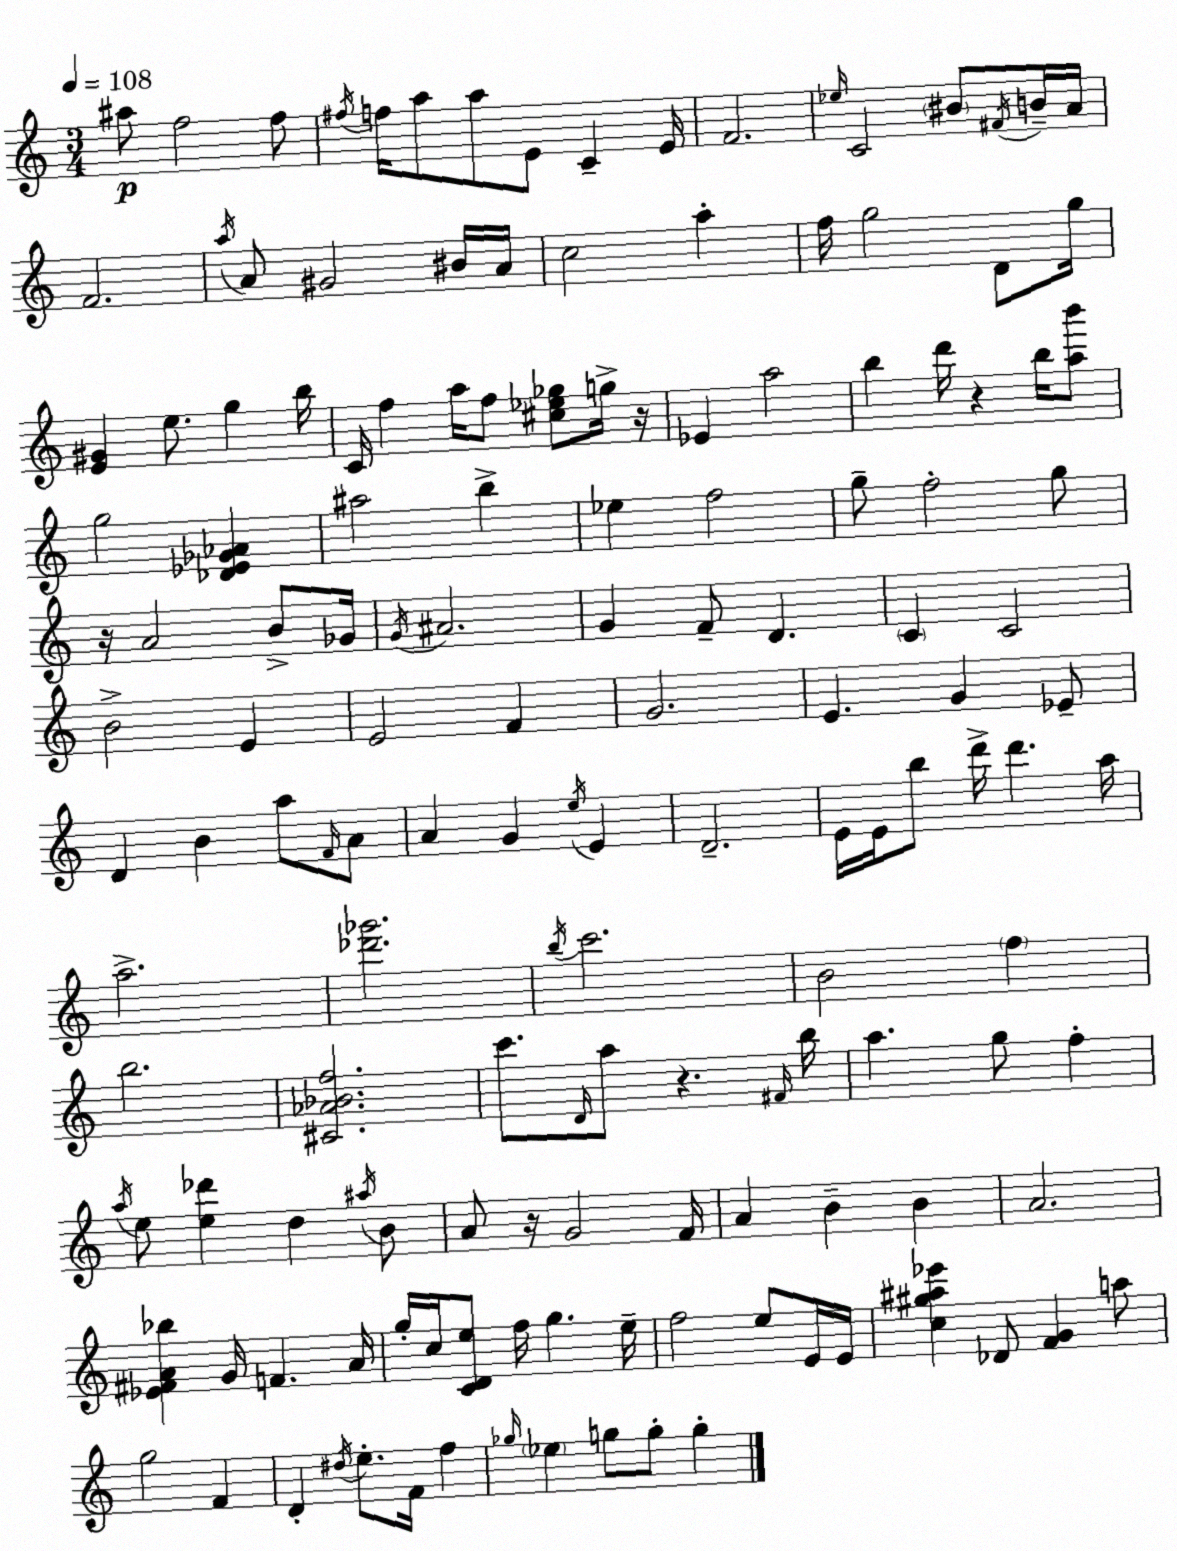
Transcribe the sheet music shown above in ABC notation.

X:1
T:
M:3/4
L:1/8
Q:1/4=108
K:C
!p!^a f4 f | {/^f/2} =f/2 a a E !tenuto!C2 E/2 | F6 | {_e/2} C4 ^B {/^F/2} !tenuto!=B/2 A/2 |
F6 | {/a/2} A ^G4 ^B/2 A/2 | c4 .a2 | f/2 g4 D g/2 |
[E^G]2 e3/2 =g2 b/2 | C/2 f2 a/2 f [^c_e_g] !accent!=g/2 z/2 | _E2 a4 | b2 d'/2 z2 b/2 [ab'] |
g4 [_D_E_G_A]2 | ^a4 !accent!b2 | _e2 f4 | !tenuto!g .f4 g |
z/2 A4 !accent!B _G/2 | {/G/2} ^A6 | G2 !tenuto!F D3 | C2 C4 |
!accent!B4 E2 | E4 F2 | G6 | E3 G2 !tenuto!_E |
D2 B2 a {F/2} A | A2 G2 {/e/2} E2 | !tenuto!D6 | E/2 E/2 b !accent!d'/2 d'3 a/2 |
!accent!a6 | [_d'_g']6 | {/b/2} c'6 | B4 f2 |
b6 | [^C_A_Bf]6 | c'3/2 {D/2} a z3 {^F/2} b/2 | a3 g .f2 |
{/a/2} e [e_d']2 =d2 {/^a/2} B | A z/2 G4 F/2 | A2 !tenuto!B2 B2 | A6 |
[_E^FA_b]2 G/2 =F3 A/2 | .g/2 c/2 [CDe] f/2 g3 !tenuto!e/2 | f4 e E/2 E/2 | [c^g^a_e']2 _D [F=G]2 =a |
g4 F2 | .D2 {/^d/2} .e3/2 F/2 f2 | {_g/2} _e2 =g .=g .=g2 |]